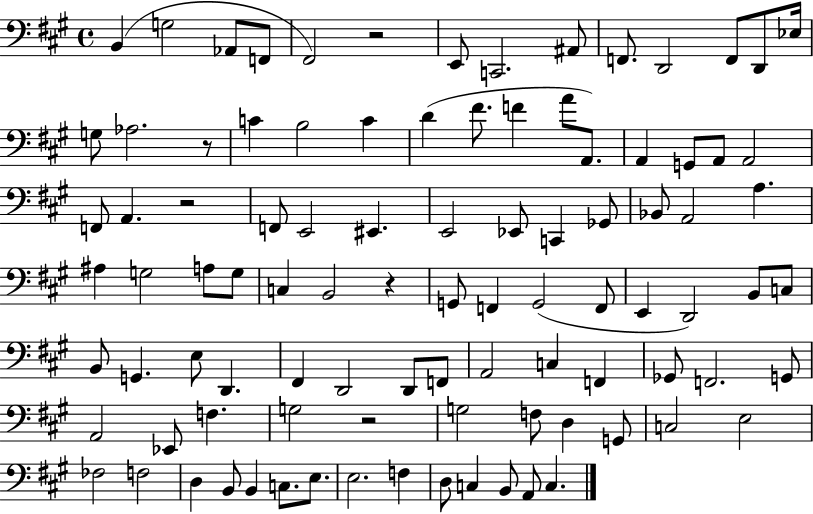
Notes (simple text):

B2/q G3/h Ab2/e F2/e F#2/h R/h E2/e C2/h. A#2/e F2/e. D2/h F2/e D2/e Eb3/s G3/e Ab3/h. R/e C4/q B3/h C4/q D4/q F#4/e. F4/q A4/e A2/e. A2/q G2/e A2/e A2/h F2/e A2/q. R/h F2/e E2/h E#2/q. E2/h Eb2/e C2/q Gb2/e Bb2/e A2/h A3/q. A#3/q G3/h A3/e G3/e C3/q B2/h R/q G2/e F2/q G2/h F2/e E2/q D2/h B2/e C3/e B2/e G2/q. E3/e D2/q. F#2/q D2/h D2/e F2/e A2/h C3/q F2/q Gb2/e F2/h. G2/e A2/h Eb2/e F3/q. G3/h R/h G3/h F3/e D3/q G2/e C3/h E3/h Fb3/h F3/h D3/q B2/e B2/q C3/e. E3/e. E3/h. F3/q D3/e C3/q B2/e A2/e C3/q.